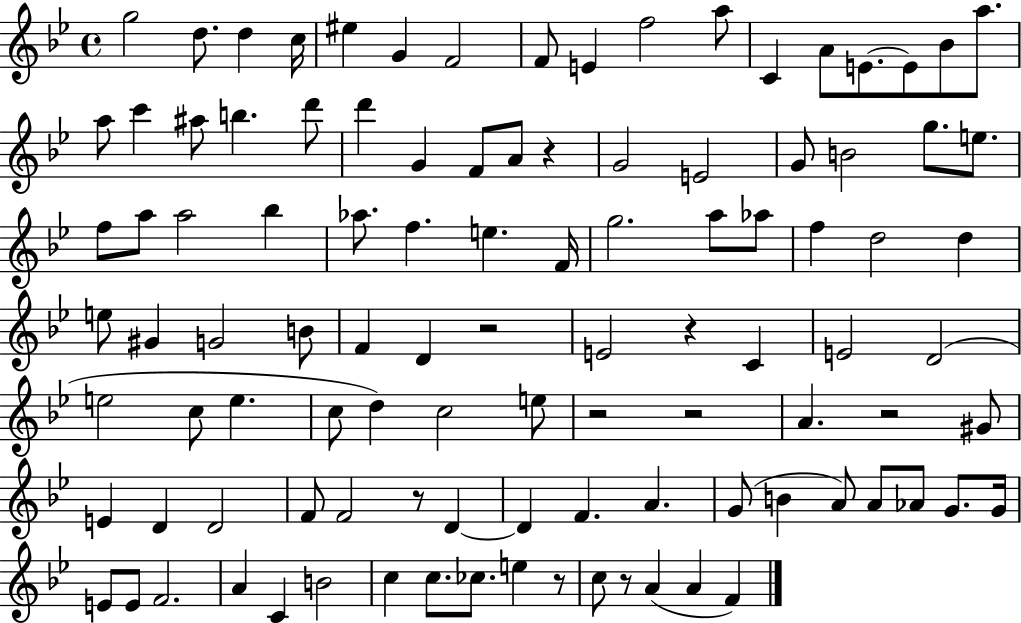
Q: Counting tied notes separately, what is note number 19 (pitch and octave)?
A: C6